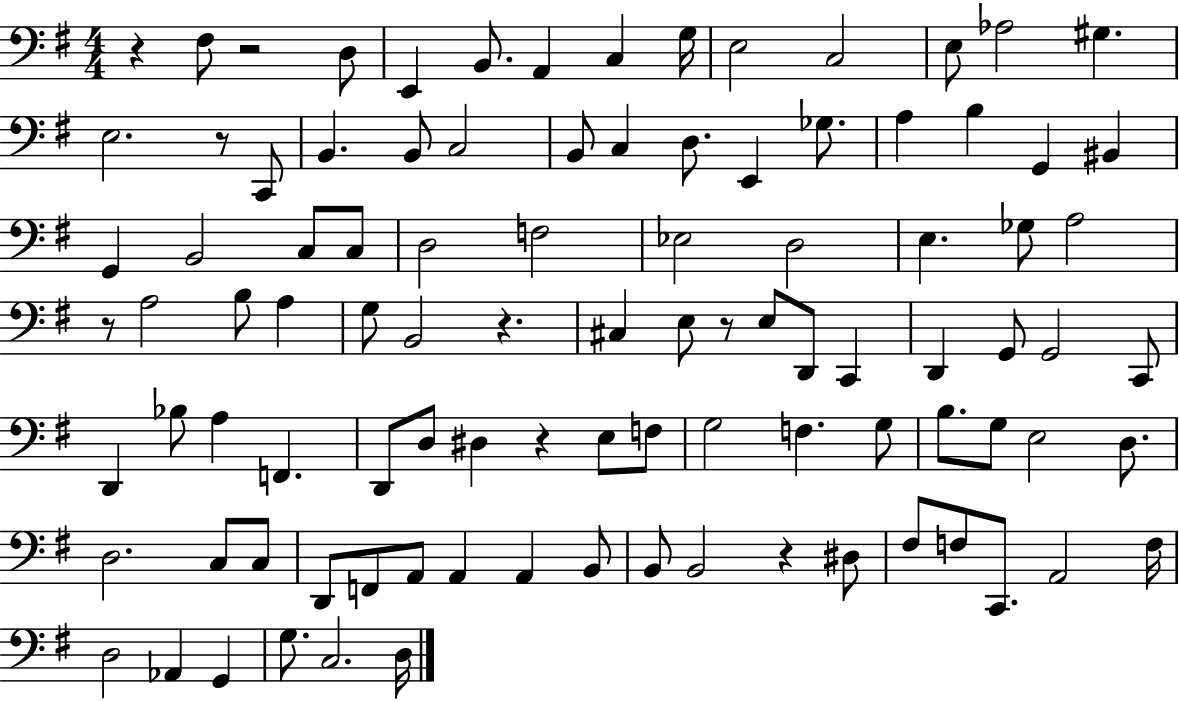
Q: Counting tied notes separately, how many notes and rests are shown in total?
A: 98